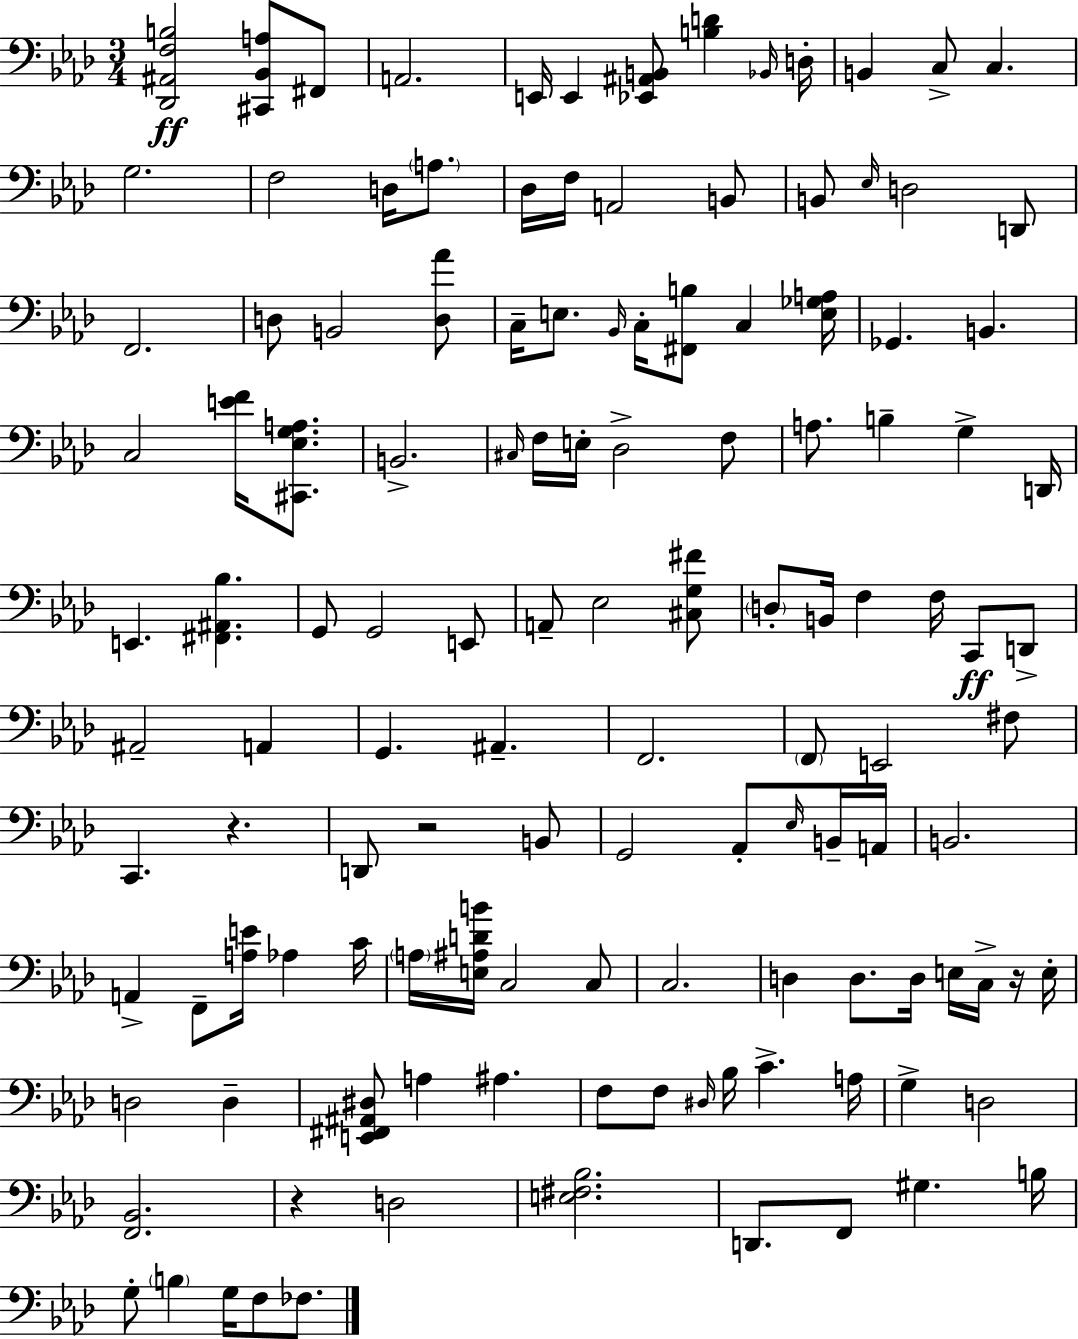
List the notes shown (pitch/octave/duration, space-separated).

[Db2,A#2,F3,B3]/h [C#2,Bb2,A3]/e F#2/e A2/h. E2/s E2/q [Eb2,A#2,B2]/e [B3,D4]/q {Bb2/s} D3/s B2/q C3/e C3/q. G3/h. F3/h D3/s A3/e. Db3/s F3/s A2/h B2/e B2/e {Eb3/s} D3/h D2/e F2/h. D3/e B2/h [D3,Ab4]/e C3/s E3/e. {Bb2/s} C3/s [F#2,B3]/e C3/q [E3,Gb3,A3]/s Gb2/q. B2/q. C3/h [E4,F4]/s [C#2,Eb3,G3,A3]/e. B2/h. {C#3/s} F3/s E3/s Db3/h F3/e A3/e. B3/q G3/q D2/s E2/q. [F#2,A#2,Bb3]/q. G2/e G2/h E2/e A2/e Eb3/h [C#3,G3,F#4]/e D3/e B2/s F3/q F3/s C2/e D2/e A#2/h A2/q G2/q. A#2/q. F2/h. F2/e E2/h F#3/e C2/q. R/q. D2/e R/h B2/e G2/h Ab2/e {Eb3/s} B2/s A2/s B2/h. A2/q F2/e [A3,E4]/s Ab3/q C4/s A3/s [E3,A#3,D4,B4]/s C3/h C3/e C3/h. D3/q D3/e. D3/s E3/s C3/s R/s E3/s D3/h D3/q [E2,F#2,A#2,D#3]/e A3/q A#3/q. F3/e F3/e {D#3/s} Bb3/s C4/q. A3/s G3/q D3/h [F2,Bb2]/h. R/q D3/h [E3,F#3,Bb3]/h. D2/e. F2/e G#3/q. B3/s G3/e B3/q G3/s F3/e Fb3/e.